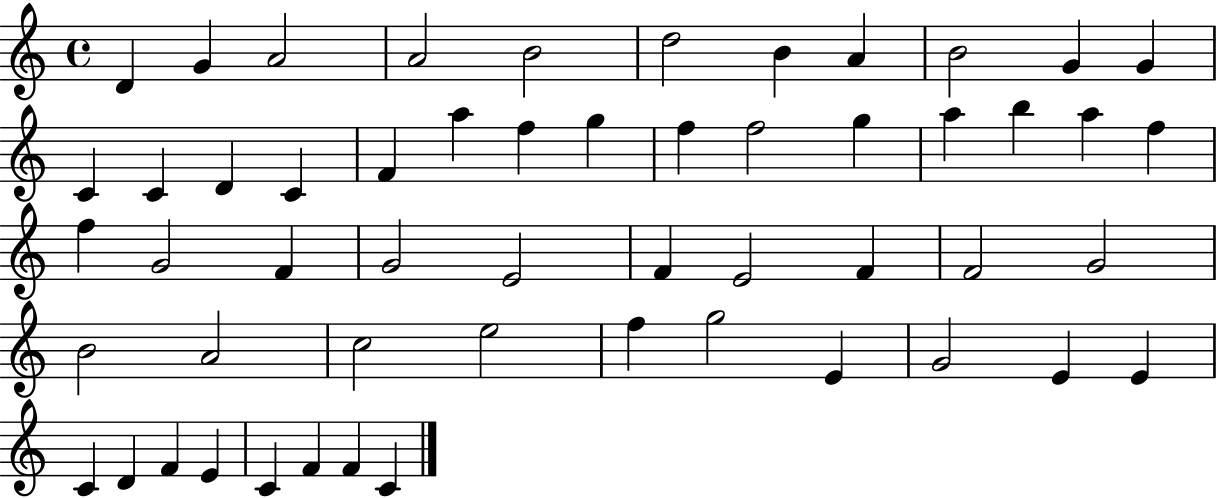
D4/q G4/q A4/h A4/h B4/h D5/h B4/q A4/q B4/h G4/q G4/q C4/q C4/q D4/q C4/q F4/q A5/q F5/q G5/q F5/q F5/h G5/q A5/q B5/q A5/q F5/q F5/q G4/h F4/q G4/h E4/h F4/q E4/h F4/q F4/h G4/h B4/h A4/h C5/h E5/h F5/q G5/h E4/q G4/h E4/q E4/q C4/q D4/q F4/q E4/q C4/q F4/q F4/q C4/q